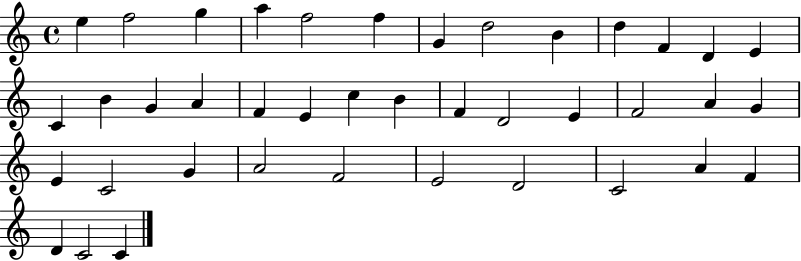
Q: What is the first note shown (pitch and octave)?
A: E5